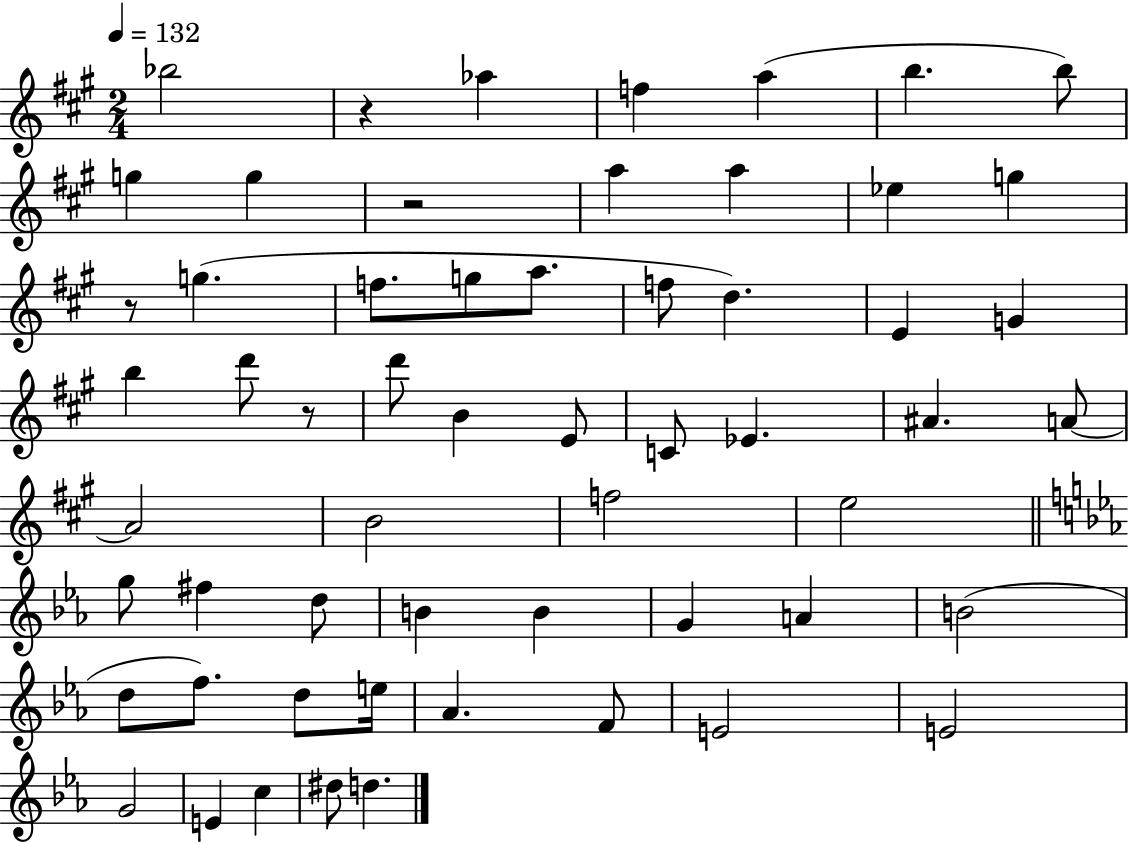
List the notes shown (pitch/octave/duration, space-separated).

Bb5/h R/q Ab5/q F5/q A5/q B5/q. B5/e G5/q G5/q R/h A5/q A5/q Eb5/q G5/q R/e G5/q. F5/e. G5/e A5/e. F5/e D5/q. E4/q G4/q B5/q D6/e R/e D6/e B4/q E4/e C4/e Eb4/q. A#4/q. A4/e A4/h B4/h F5/h E5/h G5/e F#5/q D5/e B4/q B4/q G4/q A4/q B4/h D5/e F5/e. D5/e E5/s Ab4/q. F4/e E4/h E4/h G4/h E4/q C5/q D#5/e D5/q.